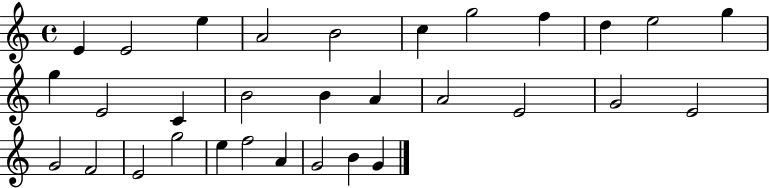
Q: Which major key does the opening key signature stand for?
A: C major